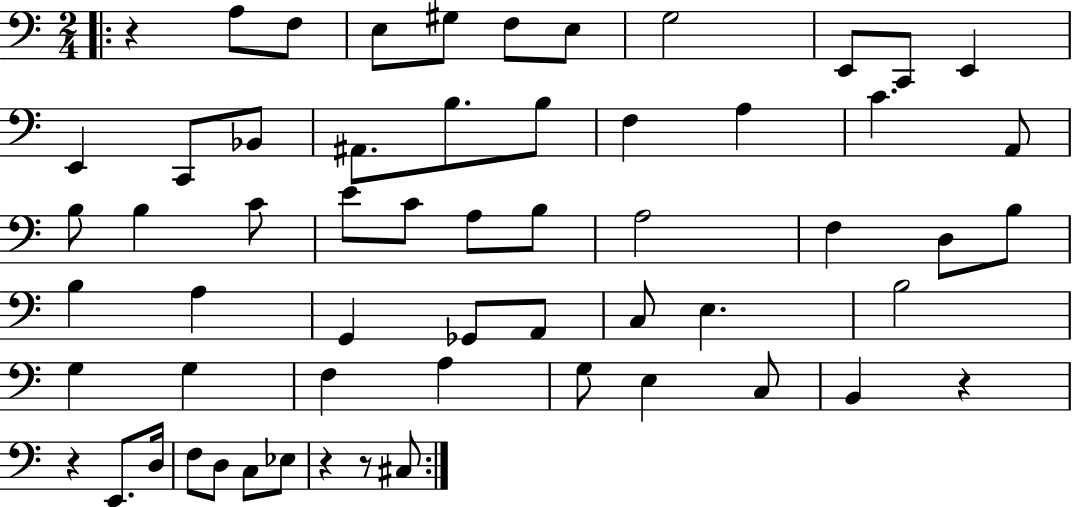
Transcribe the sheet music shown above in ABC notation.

X:1
T:
M:2/4
L:1/8
K:C clef=bass
|: z2 A, F, | E, ^G, F, E, | G,4 | E,, C,, E,,2 |
E,,2 C,, _B,, | ^A,,3/2 B,3/2 B, | F,2 A,2 | C3 A,, |
B, B,2 C | E C A, B, | A,4 | F,2 D, B, |
B,2 A,2 | G,,2 _G,, A,, | C, E,3 | B,4 |
G,2 G,2 | F,2 A,2 | G, E,2 C, | B,,2 z2 |
z2 E,,3/2 D,/2 | F, D, C, _E, | z2 z ^C, :|